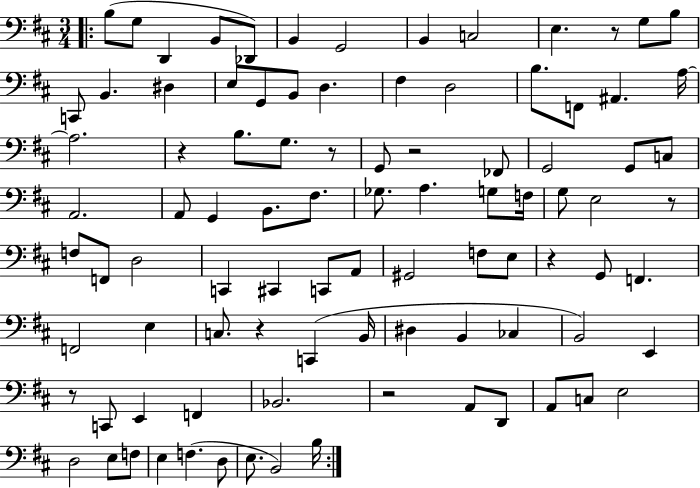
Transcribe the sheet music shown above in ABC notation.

X:1
T:
M:3/4
L:1/8
K:D clef=bass
|: (B, G, D,,2 B,, _D,,) | B,,2 G,,4 | B,,2 =C,4 | E,3 z G, B, |
=C,, B,,3 ^D,2 | E, G,, B,, D,3 | F,2 D,4 | B,3/2 =F,, ^A,,3 =A,/2- |
A,6 | z2 B,3/2 G,3/2 z | G,, z4 _F,, | G,,4 G,, =C, |
A,,6 | A,, G,,2 B,,3/2 F,3/2 | _G,3/2 A,3 =G, =F,/2 | G, E,4 z |
=F, =F,, D,4 | =C,,2 ^C,,2 =C,, A,, | ^G,,4 =F, E, | z2 G,, =F,,3 |
=F,,4 E,2 | =C,3/2 z2 (=C,,2 B,,/2 | ^D,2 B,,2 _C,2 | B,,4) E,,2 |
z =C,, E,,2 =F,,2 | _B,,6 | z4 A,, D,, | A,, =C, E,4 |
D,4 E, =F, | E,2 (=F,3 D, | E,3/2 B,,4) B,/2 :|